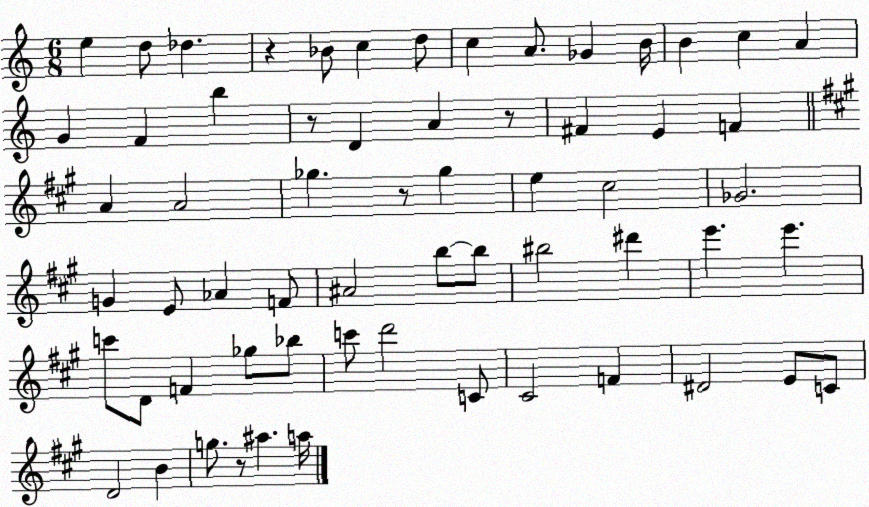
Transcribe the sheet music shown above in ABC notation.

X:1
T:
M:6/8
L:1/8
K:C
e2 d _d3 | z2 _B c2 d | c2 A3/2 _G2 B/2 | B2 c2 A2 |
G2 F2 b2 | z D2 A2 z | ^F2 E2 =F2 ||
K:A
A2 A4 | _g3 z _g2 | e2 c4 | _G6 |
=G2 E _A2 =F | ^A4 b- b | ^b4 ^d'2 | e'3 e'3 |
=c' D =F2 _g _b | =c' d'4 =C | C4 =F2 | ^D4 E =C |
D4 B2 | =g3/2 z ^a3 =a/2 |]